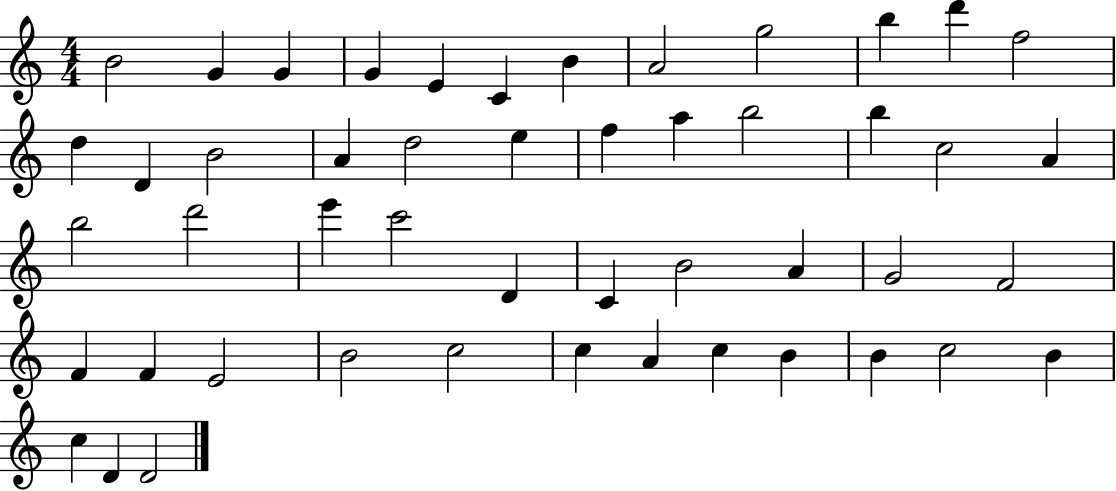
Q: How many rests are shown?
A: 0